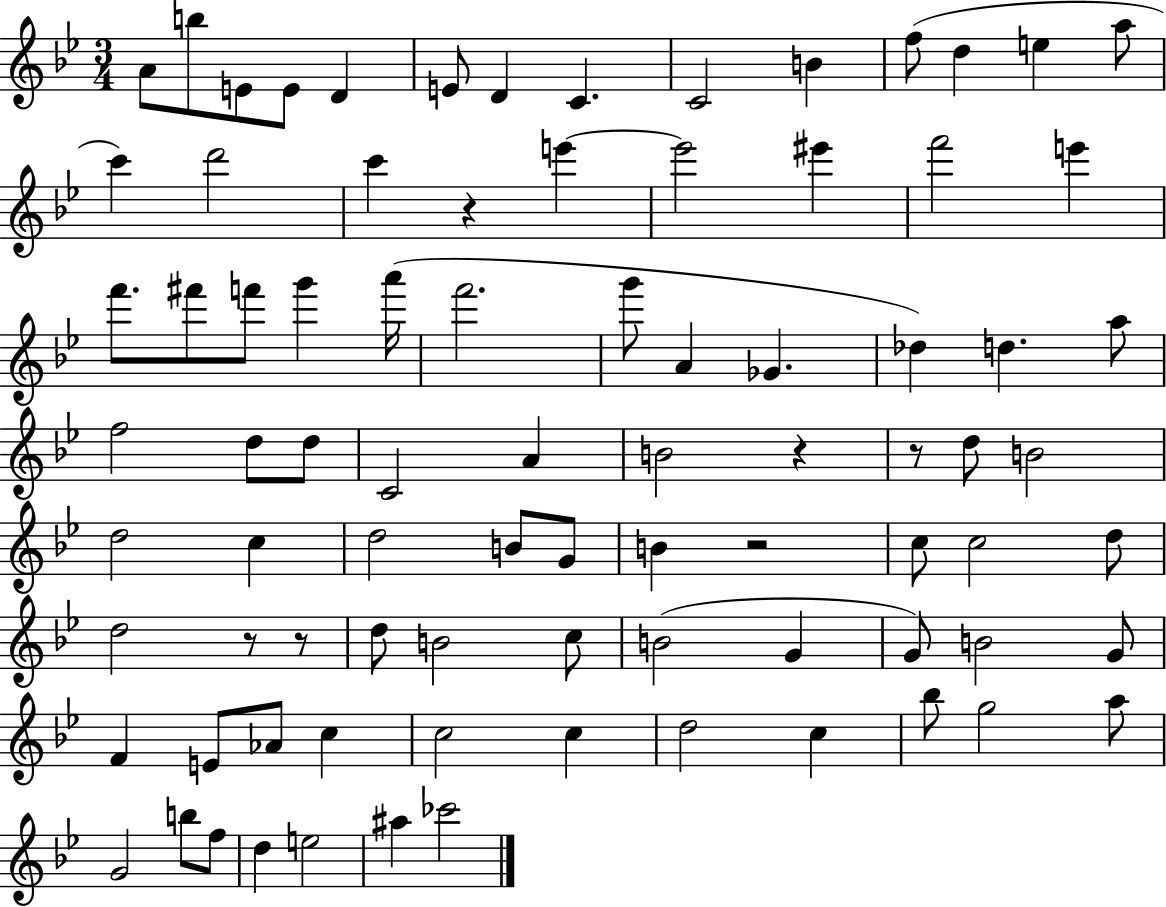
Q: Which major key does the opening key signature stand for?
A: Bb major